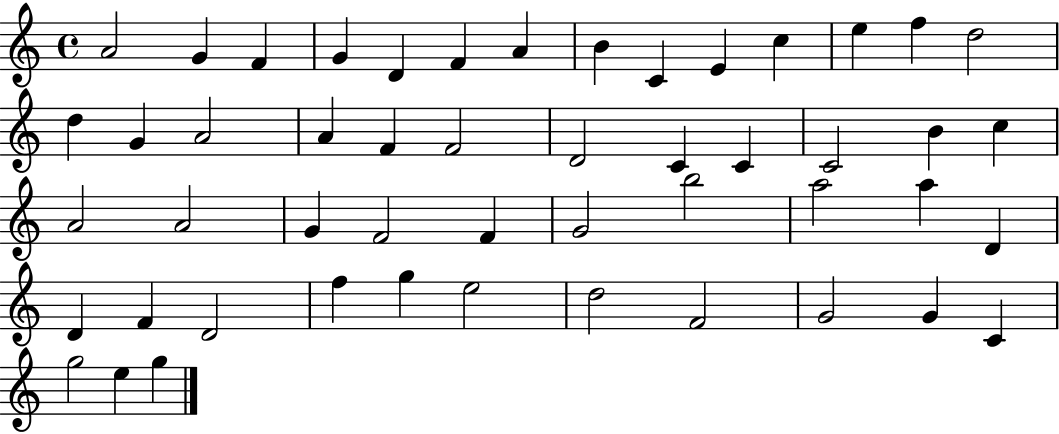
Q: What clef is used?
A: treble